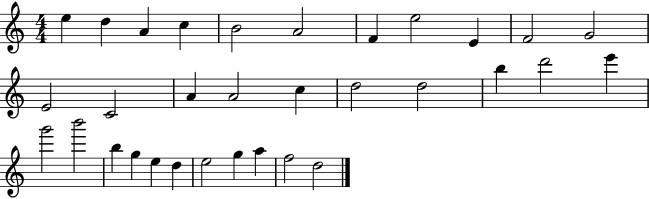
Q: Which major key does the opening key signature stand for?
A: C major